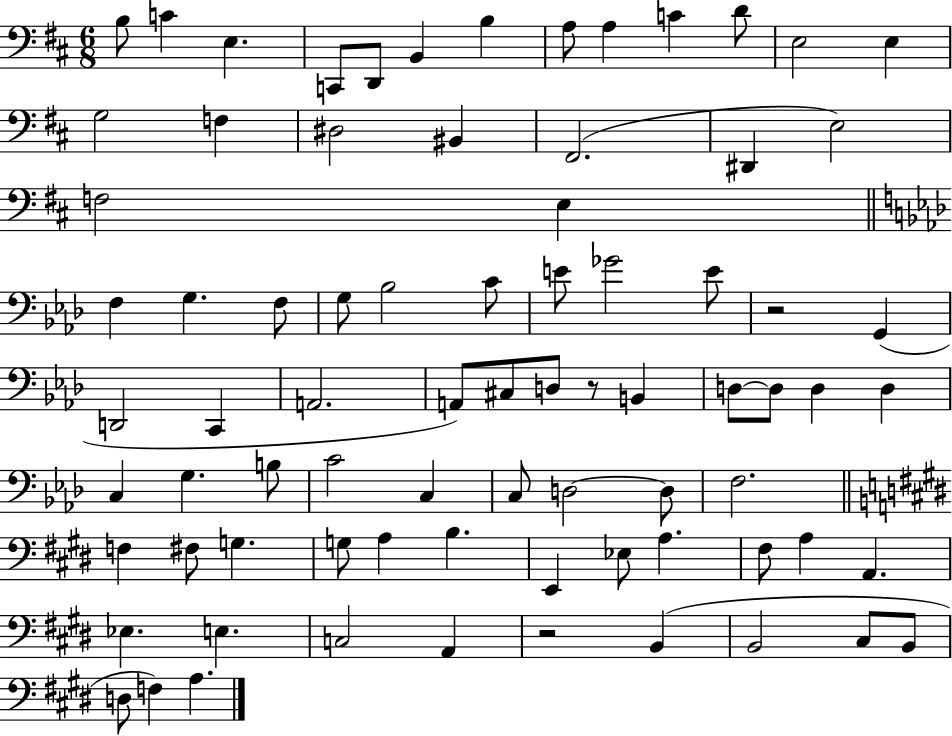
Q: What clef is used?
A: bass